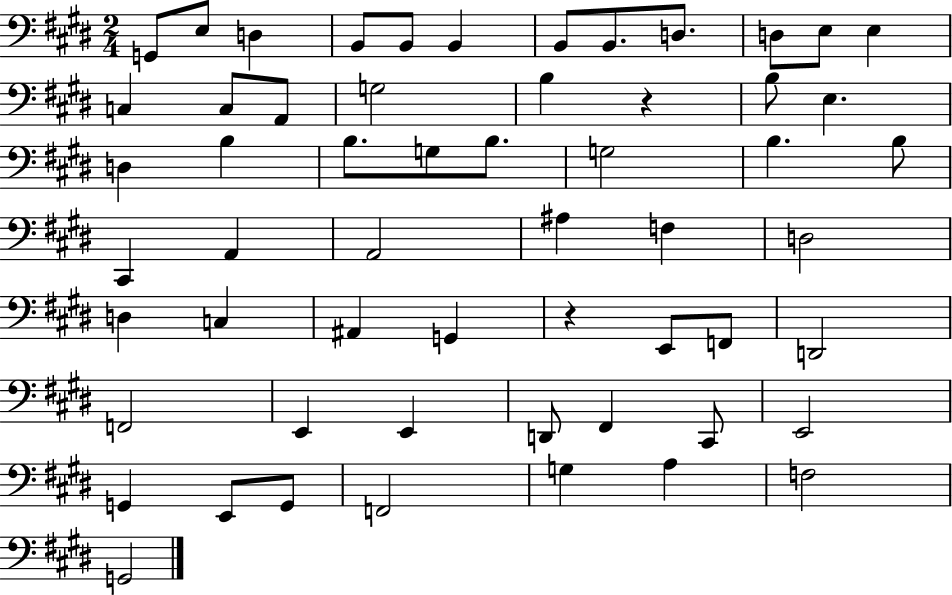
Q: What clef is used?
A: bass